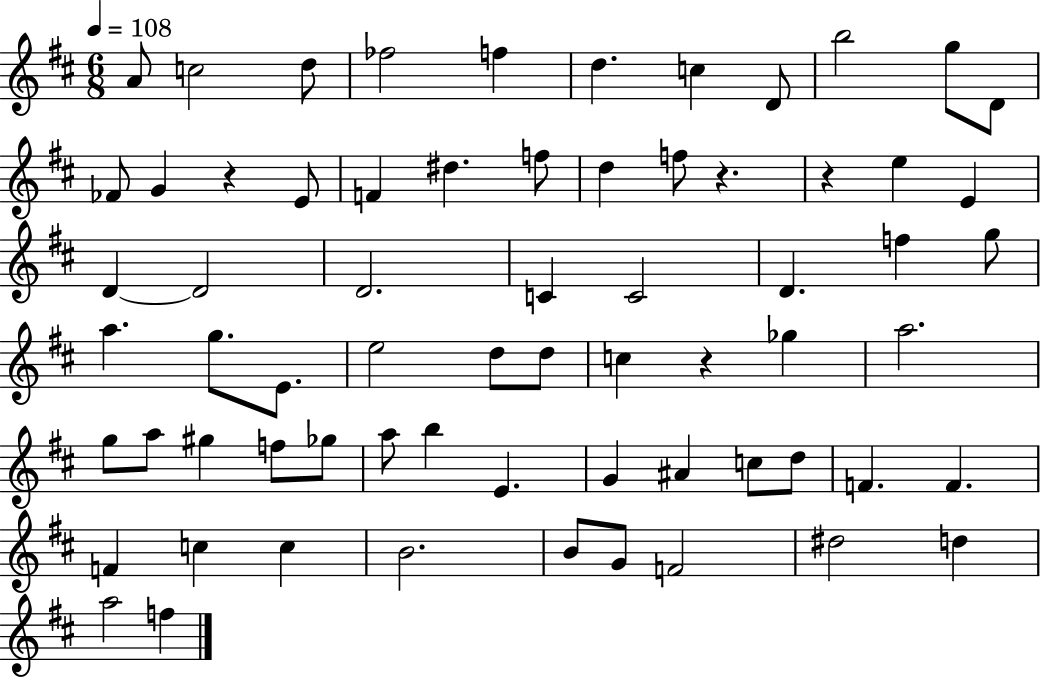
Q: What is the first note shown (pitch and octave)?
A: A4